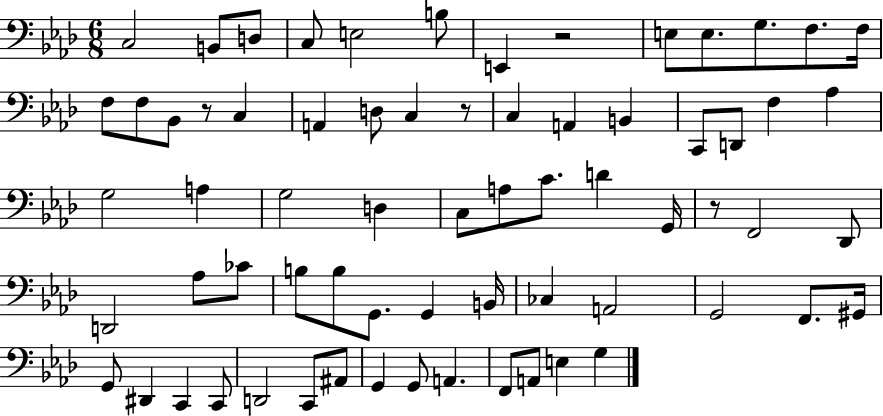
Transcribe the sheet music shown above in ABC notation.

X:1
T:
M:6/8
L:1/8
K:Ab clef=bass
C,4 =B,, =D, | C, =E,4 =B, | =E,,2 z4 | =E, =E,3/2 G,3/2 F,3/2 F,/2 |
F, F, B,, z C,2 | =A,,2 =D, C,2 z | C,2 =A,,2 =B,,2 | C,, =D,, F,2 A,2 |
G,4 =A,2 | G,4 =D,2 | C, =A, C3/2 =D2 G,,/2 | z F,,4 D,, |
=D,,4 A, _C | =B, =B, G,,3/2 G,,2 =B,,/2 | _C,2 =A,,4 | G,,4 F,,3/2 ^G,,/2 |
G,, ^D,,2 C,,2 C,, | =D,,4 C,, ^A,, | G,,2 G,, =A,,3 | F,, =A,, =E,2 G,2 |]